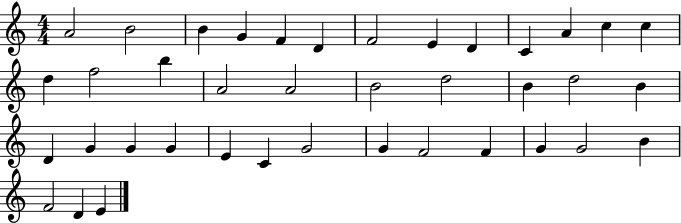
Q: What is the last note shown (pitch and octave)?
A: E4